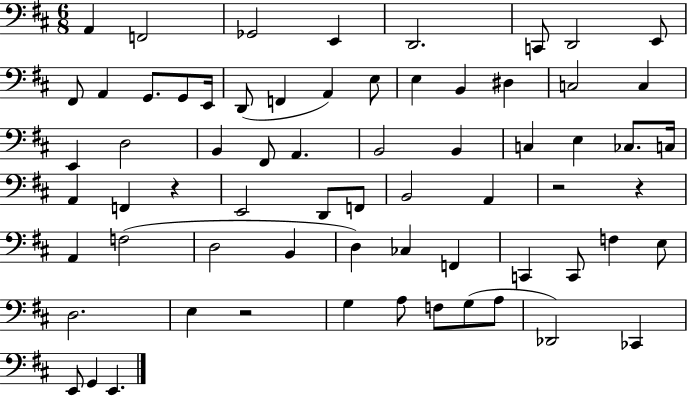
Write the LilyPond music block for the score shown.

{
  \clef bass
  \numericTimeSignature
  \time 6/8
  \key d \major
  a,4 f,2 | ges,2 e,4 | d,2. | c,8 d,2 e,8 | \break fis,8 a,4 g,8. g,8 e,16 | d,8( f,4 a,4) e8 | e4 b,4 dis4 | c2 c4 | \break e,4 d2 | b,4 fis,8 a,4. | b,2 b,4 | c4 e4 ces8. c16 | \break a,4 f,4 r4 | e,2 d,8 f,8 | b,2 a,4 | r2 r4 | \break a,4 f2( | d2 b,4 | d4) ces4 f,4 | c,4 c,8 f4 e8 | \break d2. | e4 r2 | g4 a8 f8 g8( a8 | des,2) ces,4 | \break e,8 g,4 e,4. | \bar "|."
}